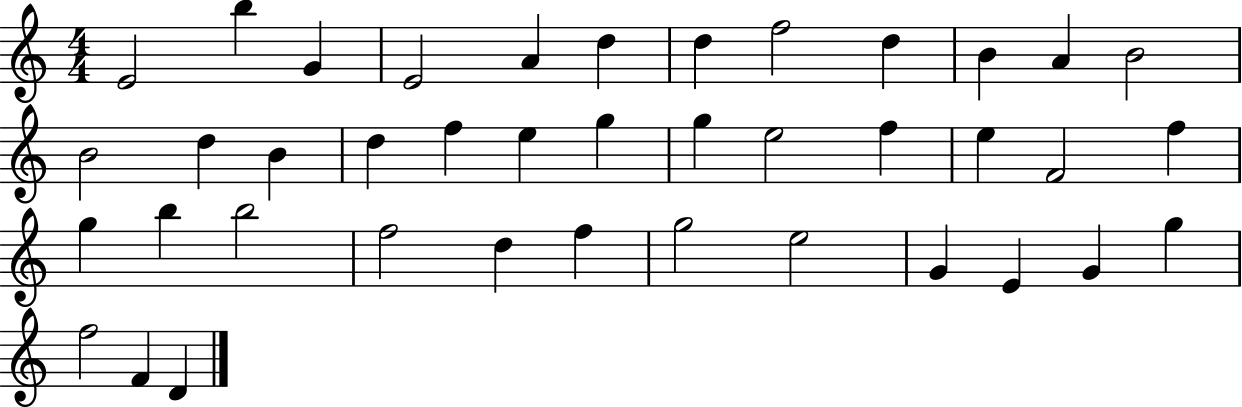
{
  \clef treble
  \numericTimeSignature
  \time 4/4
  \key c \major
  e'2 b''4 g'4 | e'2 a'4 d''4 | d''4 f''2 d''4 | b'4 a'4 b'2 | \break b'2 d''4 b'4 | d''4 f''4 e''4 g''4 | g''4 e''2 f''4 | e''4 f'2 f''4 | \break g''4 b''4 b''2 | f''2 d''4 f''4 | g''2 e''2 | g'4 e'4 g'4 g''4 | \break f''2 f'4 d'4 | \bar "|."
}